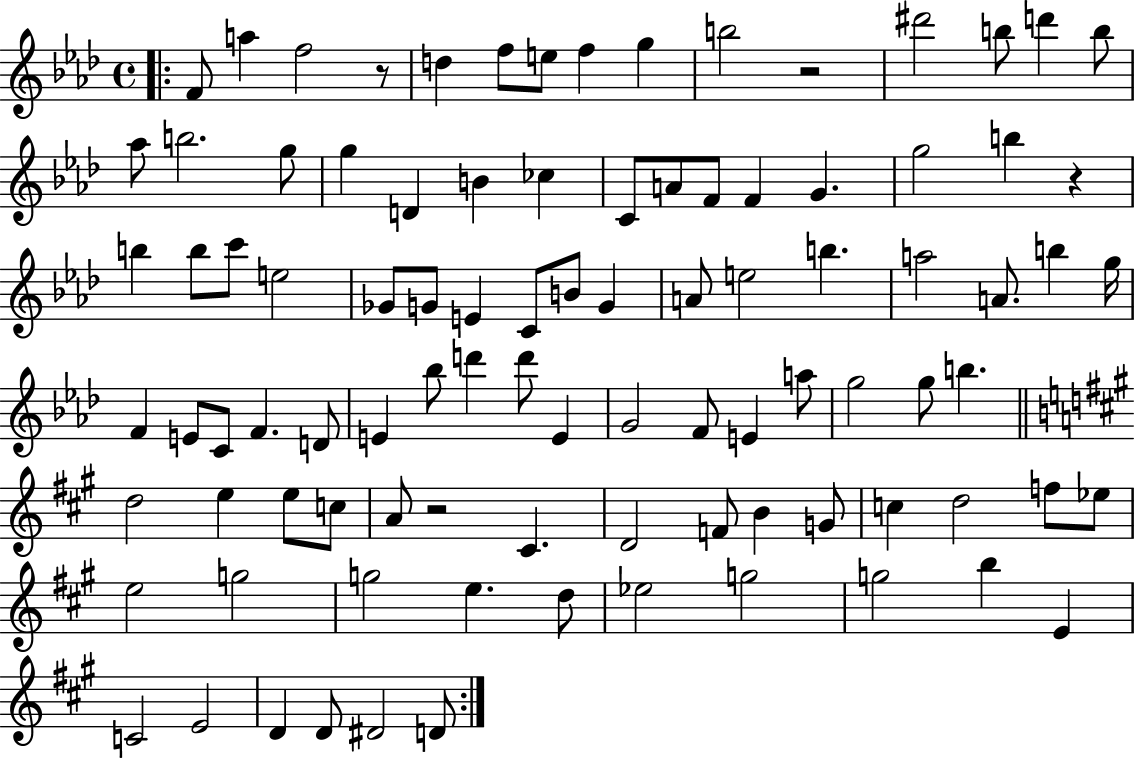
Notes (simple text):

F4/e A5/q F5/h R/e D5/q F5/e E5/e F5/q G5/q B5/h R/h D#6/h B5/e D6/q B5/e Ab5/e B5/h. G5/e G5/q D4/q B4/q Cb5/q C4/e A4/e F4/e F4/q G4/q. G5/h B5/q R/q B5/q B5/e C6/e E5/h Gb4/e G4/e E4/q C4/e B4/e G4/q A4/e E5/h B5/q. A5/h A4/e. B5/q G5/s F4/q E4/e C4/e F4/q. D4/e E4/q Bb5/e D6/q D6/e E4/q G4/h F4/e E4/q A5/e G5/h G5/e B5/q. D5/h E5/q E5/e C5/e A4/e R/h C#4/q. D4/h F4/e B4/q G4/e C5/q D5/h F5/e Eb5/e E5/h G5/h G5/h E5/q. D5/e Eb5/h G5/h G5/h B5/q E4/q C4/h E4/h D4/q D4/e D#4/h D4/e